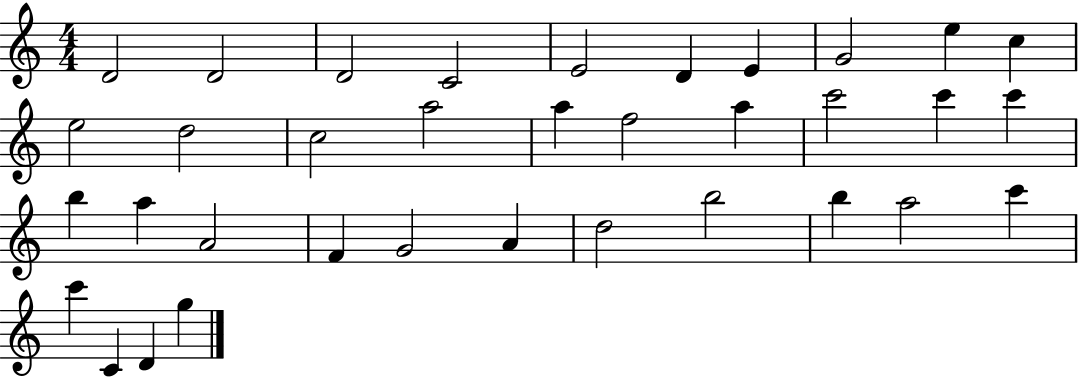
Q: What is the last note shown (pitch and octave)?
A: G5